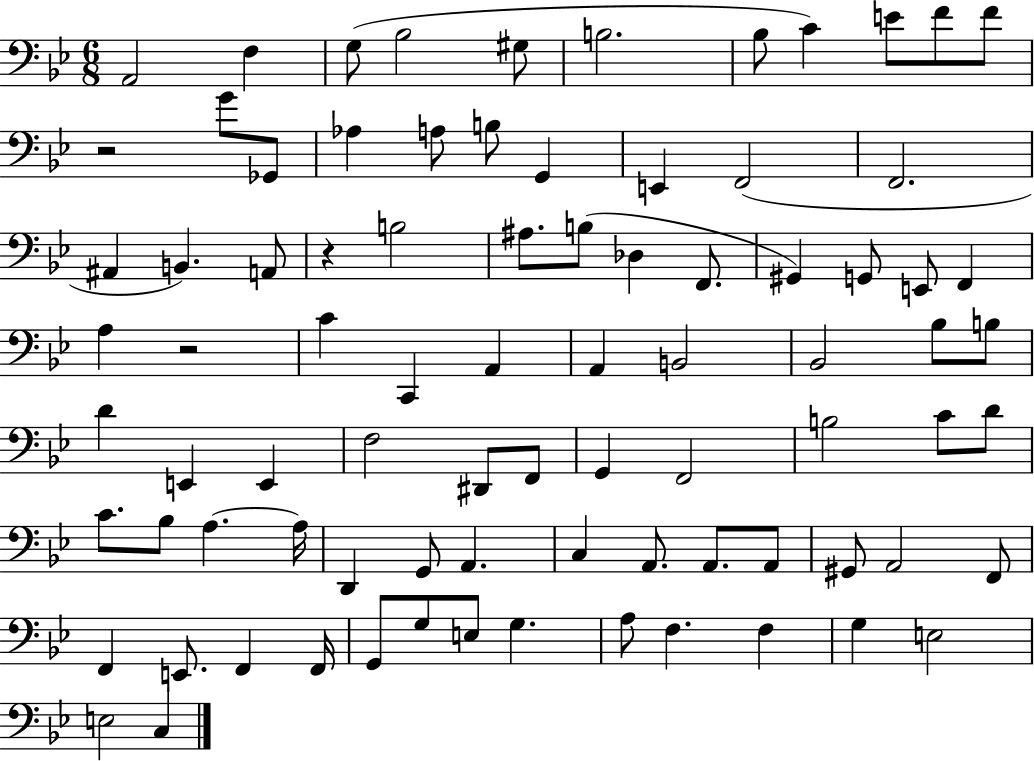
A2/h F3/q G3/e Bb3/h G#3/e B3/h. Bb3/e C4/q E4/e F4/e F4/e R/h G4/e Gb2/e Ab3/q A3/e B3/e G2/q E2/q F2/h F2/h. A#2/q B2/q. A2/e R/q B3/h A#3/e. B3/e Db3/q F2/e. G#2/q G2/e E2/e F2/q A3/q R/h C4/q C2/q A2/q A2/q B2/h Bb2/h Bb3/e B3/e D4/q E2/q E2/q F3/h D#2/e F2/e G2/q F2/h B3/h C4/e D4/e C4/e. Bb3/e A3/q. A3/s D2/q G2/e A2/q. C3/q A2/e. A2/e. A2/e G#2/e A2/h F2/e F2/q E2/e. F2/q F2/s G2/e G3/e E3/e G3/q. A3/e F3/q. F3/q G3/q E3/h E3/h C3/q